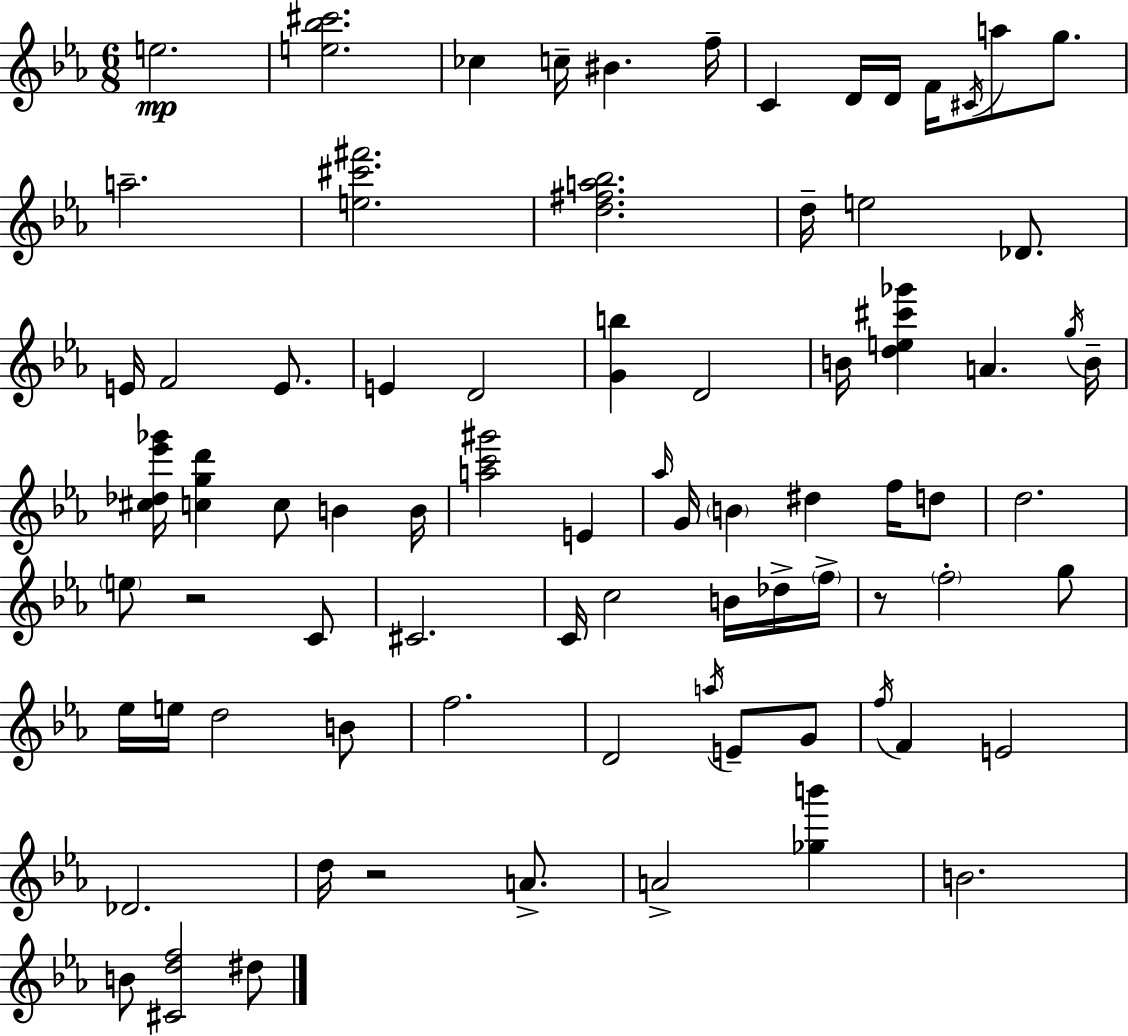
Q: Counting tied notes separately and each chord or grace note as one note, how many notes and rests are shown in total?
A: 79